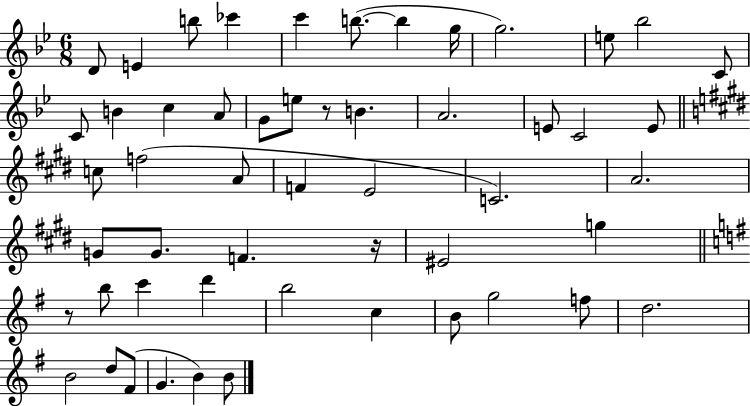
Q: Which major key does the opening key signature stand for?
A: Bb major